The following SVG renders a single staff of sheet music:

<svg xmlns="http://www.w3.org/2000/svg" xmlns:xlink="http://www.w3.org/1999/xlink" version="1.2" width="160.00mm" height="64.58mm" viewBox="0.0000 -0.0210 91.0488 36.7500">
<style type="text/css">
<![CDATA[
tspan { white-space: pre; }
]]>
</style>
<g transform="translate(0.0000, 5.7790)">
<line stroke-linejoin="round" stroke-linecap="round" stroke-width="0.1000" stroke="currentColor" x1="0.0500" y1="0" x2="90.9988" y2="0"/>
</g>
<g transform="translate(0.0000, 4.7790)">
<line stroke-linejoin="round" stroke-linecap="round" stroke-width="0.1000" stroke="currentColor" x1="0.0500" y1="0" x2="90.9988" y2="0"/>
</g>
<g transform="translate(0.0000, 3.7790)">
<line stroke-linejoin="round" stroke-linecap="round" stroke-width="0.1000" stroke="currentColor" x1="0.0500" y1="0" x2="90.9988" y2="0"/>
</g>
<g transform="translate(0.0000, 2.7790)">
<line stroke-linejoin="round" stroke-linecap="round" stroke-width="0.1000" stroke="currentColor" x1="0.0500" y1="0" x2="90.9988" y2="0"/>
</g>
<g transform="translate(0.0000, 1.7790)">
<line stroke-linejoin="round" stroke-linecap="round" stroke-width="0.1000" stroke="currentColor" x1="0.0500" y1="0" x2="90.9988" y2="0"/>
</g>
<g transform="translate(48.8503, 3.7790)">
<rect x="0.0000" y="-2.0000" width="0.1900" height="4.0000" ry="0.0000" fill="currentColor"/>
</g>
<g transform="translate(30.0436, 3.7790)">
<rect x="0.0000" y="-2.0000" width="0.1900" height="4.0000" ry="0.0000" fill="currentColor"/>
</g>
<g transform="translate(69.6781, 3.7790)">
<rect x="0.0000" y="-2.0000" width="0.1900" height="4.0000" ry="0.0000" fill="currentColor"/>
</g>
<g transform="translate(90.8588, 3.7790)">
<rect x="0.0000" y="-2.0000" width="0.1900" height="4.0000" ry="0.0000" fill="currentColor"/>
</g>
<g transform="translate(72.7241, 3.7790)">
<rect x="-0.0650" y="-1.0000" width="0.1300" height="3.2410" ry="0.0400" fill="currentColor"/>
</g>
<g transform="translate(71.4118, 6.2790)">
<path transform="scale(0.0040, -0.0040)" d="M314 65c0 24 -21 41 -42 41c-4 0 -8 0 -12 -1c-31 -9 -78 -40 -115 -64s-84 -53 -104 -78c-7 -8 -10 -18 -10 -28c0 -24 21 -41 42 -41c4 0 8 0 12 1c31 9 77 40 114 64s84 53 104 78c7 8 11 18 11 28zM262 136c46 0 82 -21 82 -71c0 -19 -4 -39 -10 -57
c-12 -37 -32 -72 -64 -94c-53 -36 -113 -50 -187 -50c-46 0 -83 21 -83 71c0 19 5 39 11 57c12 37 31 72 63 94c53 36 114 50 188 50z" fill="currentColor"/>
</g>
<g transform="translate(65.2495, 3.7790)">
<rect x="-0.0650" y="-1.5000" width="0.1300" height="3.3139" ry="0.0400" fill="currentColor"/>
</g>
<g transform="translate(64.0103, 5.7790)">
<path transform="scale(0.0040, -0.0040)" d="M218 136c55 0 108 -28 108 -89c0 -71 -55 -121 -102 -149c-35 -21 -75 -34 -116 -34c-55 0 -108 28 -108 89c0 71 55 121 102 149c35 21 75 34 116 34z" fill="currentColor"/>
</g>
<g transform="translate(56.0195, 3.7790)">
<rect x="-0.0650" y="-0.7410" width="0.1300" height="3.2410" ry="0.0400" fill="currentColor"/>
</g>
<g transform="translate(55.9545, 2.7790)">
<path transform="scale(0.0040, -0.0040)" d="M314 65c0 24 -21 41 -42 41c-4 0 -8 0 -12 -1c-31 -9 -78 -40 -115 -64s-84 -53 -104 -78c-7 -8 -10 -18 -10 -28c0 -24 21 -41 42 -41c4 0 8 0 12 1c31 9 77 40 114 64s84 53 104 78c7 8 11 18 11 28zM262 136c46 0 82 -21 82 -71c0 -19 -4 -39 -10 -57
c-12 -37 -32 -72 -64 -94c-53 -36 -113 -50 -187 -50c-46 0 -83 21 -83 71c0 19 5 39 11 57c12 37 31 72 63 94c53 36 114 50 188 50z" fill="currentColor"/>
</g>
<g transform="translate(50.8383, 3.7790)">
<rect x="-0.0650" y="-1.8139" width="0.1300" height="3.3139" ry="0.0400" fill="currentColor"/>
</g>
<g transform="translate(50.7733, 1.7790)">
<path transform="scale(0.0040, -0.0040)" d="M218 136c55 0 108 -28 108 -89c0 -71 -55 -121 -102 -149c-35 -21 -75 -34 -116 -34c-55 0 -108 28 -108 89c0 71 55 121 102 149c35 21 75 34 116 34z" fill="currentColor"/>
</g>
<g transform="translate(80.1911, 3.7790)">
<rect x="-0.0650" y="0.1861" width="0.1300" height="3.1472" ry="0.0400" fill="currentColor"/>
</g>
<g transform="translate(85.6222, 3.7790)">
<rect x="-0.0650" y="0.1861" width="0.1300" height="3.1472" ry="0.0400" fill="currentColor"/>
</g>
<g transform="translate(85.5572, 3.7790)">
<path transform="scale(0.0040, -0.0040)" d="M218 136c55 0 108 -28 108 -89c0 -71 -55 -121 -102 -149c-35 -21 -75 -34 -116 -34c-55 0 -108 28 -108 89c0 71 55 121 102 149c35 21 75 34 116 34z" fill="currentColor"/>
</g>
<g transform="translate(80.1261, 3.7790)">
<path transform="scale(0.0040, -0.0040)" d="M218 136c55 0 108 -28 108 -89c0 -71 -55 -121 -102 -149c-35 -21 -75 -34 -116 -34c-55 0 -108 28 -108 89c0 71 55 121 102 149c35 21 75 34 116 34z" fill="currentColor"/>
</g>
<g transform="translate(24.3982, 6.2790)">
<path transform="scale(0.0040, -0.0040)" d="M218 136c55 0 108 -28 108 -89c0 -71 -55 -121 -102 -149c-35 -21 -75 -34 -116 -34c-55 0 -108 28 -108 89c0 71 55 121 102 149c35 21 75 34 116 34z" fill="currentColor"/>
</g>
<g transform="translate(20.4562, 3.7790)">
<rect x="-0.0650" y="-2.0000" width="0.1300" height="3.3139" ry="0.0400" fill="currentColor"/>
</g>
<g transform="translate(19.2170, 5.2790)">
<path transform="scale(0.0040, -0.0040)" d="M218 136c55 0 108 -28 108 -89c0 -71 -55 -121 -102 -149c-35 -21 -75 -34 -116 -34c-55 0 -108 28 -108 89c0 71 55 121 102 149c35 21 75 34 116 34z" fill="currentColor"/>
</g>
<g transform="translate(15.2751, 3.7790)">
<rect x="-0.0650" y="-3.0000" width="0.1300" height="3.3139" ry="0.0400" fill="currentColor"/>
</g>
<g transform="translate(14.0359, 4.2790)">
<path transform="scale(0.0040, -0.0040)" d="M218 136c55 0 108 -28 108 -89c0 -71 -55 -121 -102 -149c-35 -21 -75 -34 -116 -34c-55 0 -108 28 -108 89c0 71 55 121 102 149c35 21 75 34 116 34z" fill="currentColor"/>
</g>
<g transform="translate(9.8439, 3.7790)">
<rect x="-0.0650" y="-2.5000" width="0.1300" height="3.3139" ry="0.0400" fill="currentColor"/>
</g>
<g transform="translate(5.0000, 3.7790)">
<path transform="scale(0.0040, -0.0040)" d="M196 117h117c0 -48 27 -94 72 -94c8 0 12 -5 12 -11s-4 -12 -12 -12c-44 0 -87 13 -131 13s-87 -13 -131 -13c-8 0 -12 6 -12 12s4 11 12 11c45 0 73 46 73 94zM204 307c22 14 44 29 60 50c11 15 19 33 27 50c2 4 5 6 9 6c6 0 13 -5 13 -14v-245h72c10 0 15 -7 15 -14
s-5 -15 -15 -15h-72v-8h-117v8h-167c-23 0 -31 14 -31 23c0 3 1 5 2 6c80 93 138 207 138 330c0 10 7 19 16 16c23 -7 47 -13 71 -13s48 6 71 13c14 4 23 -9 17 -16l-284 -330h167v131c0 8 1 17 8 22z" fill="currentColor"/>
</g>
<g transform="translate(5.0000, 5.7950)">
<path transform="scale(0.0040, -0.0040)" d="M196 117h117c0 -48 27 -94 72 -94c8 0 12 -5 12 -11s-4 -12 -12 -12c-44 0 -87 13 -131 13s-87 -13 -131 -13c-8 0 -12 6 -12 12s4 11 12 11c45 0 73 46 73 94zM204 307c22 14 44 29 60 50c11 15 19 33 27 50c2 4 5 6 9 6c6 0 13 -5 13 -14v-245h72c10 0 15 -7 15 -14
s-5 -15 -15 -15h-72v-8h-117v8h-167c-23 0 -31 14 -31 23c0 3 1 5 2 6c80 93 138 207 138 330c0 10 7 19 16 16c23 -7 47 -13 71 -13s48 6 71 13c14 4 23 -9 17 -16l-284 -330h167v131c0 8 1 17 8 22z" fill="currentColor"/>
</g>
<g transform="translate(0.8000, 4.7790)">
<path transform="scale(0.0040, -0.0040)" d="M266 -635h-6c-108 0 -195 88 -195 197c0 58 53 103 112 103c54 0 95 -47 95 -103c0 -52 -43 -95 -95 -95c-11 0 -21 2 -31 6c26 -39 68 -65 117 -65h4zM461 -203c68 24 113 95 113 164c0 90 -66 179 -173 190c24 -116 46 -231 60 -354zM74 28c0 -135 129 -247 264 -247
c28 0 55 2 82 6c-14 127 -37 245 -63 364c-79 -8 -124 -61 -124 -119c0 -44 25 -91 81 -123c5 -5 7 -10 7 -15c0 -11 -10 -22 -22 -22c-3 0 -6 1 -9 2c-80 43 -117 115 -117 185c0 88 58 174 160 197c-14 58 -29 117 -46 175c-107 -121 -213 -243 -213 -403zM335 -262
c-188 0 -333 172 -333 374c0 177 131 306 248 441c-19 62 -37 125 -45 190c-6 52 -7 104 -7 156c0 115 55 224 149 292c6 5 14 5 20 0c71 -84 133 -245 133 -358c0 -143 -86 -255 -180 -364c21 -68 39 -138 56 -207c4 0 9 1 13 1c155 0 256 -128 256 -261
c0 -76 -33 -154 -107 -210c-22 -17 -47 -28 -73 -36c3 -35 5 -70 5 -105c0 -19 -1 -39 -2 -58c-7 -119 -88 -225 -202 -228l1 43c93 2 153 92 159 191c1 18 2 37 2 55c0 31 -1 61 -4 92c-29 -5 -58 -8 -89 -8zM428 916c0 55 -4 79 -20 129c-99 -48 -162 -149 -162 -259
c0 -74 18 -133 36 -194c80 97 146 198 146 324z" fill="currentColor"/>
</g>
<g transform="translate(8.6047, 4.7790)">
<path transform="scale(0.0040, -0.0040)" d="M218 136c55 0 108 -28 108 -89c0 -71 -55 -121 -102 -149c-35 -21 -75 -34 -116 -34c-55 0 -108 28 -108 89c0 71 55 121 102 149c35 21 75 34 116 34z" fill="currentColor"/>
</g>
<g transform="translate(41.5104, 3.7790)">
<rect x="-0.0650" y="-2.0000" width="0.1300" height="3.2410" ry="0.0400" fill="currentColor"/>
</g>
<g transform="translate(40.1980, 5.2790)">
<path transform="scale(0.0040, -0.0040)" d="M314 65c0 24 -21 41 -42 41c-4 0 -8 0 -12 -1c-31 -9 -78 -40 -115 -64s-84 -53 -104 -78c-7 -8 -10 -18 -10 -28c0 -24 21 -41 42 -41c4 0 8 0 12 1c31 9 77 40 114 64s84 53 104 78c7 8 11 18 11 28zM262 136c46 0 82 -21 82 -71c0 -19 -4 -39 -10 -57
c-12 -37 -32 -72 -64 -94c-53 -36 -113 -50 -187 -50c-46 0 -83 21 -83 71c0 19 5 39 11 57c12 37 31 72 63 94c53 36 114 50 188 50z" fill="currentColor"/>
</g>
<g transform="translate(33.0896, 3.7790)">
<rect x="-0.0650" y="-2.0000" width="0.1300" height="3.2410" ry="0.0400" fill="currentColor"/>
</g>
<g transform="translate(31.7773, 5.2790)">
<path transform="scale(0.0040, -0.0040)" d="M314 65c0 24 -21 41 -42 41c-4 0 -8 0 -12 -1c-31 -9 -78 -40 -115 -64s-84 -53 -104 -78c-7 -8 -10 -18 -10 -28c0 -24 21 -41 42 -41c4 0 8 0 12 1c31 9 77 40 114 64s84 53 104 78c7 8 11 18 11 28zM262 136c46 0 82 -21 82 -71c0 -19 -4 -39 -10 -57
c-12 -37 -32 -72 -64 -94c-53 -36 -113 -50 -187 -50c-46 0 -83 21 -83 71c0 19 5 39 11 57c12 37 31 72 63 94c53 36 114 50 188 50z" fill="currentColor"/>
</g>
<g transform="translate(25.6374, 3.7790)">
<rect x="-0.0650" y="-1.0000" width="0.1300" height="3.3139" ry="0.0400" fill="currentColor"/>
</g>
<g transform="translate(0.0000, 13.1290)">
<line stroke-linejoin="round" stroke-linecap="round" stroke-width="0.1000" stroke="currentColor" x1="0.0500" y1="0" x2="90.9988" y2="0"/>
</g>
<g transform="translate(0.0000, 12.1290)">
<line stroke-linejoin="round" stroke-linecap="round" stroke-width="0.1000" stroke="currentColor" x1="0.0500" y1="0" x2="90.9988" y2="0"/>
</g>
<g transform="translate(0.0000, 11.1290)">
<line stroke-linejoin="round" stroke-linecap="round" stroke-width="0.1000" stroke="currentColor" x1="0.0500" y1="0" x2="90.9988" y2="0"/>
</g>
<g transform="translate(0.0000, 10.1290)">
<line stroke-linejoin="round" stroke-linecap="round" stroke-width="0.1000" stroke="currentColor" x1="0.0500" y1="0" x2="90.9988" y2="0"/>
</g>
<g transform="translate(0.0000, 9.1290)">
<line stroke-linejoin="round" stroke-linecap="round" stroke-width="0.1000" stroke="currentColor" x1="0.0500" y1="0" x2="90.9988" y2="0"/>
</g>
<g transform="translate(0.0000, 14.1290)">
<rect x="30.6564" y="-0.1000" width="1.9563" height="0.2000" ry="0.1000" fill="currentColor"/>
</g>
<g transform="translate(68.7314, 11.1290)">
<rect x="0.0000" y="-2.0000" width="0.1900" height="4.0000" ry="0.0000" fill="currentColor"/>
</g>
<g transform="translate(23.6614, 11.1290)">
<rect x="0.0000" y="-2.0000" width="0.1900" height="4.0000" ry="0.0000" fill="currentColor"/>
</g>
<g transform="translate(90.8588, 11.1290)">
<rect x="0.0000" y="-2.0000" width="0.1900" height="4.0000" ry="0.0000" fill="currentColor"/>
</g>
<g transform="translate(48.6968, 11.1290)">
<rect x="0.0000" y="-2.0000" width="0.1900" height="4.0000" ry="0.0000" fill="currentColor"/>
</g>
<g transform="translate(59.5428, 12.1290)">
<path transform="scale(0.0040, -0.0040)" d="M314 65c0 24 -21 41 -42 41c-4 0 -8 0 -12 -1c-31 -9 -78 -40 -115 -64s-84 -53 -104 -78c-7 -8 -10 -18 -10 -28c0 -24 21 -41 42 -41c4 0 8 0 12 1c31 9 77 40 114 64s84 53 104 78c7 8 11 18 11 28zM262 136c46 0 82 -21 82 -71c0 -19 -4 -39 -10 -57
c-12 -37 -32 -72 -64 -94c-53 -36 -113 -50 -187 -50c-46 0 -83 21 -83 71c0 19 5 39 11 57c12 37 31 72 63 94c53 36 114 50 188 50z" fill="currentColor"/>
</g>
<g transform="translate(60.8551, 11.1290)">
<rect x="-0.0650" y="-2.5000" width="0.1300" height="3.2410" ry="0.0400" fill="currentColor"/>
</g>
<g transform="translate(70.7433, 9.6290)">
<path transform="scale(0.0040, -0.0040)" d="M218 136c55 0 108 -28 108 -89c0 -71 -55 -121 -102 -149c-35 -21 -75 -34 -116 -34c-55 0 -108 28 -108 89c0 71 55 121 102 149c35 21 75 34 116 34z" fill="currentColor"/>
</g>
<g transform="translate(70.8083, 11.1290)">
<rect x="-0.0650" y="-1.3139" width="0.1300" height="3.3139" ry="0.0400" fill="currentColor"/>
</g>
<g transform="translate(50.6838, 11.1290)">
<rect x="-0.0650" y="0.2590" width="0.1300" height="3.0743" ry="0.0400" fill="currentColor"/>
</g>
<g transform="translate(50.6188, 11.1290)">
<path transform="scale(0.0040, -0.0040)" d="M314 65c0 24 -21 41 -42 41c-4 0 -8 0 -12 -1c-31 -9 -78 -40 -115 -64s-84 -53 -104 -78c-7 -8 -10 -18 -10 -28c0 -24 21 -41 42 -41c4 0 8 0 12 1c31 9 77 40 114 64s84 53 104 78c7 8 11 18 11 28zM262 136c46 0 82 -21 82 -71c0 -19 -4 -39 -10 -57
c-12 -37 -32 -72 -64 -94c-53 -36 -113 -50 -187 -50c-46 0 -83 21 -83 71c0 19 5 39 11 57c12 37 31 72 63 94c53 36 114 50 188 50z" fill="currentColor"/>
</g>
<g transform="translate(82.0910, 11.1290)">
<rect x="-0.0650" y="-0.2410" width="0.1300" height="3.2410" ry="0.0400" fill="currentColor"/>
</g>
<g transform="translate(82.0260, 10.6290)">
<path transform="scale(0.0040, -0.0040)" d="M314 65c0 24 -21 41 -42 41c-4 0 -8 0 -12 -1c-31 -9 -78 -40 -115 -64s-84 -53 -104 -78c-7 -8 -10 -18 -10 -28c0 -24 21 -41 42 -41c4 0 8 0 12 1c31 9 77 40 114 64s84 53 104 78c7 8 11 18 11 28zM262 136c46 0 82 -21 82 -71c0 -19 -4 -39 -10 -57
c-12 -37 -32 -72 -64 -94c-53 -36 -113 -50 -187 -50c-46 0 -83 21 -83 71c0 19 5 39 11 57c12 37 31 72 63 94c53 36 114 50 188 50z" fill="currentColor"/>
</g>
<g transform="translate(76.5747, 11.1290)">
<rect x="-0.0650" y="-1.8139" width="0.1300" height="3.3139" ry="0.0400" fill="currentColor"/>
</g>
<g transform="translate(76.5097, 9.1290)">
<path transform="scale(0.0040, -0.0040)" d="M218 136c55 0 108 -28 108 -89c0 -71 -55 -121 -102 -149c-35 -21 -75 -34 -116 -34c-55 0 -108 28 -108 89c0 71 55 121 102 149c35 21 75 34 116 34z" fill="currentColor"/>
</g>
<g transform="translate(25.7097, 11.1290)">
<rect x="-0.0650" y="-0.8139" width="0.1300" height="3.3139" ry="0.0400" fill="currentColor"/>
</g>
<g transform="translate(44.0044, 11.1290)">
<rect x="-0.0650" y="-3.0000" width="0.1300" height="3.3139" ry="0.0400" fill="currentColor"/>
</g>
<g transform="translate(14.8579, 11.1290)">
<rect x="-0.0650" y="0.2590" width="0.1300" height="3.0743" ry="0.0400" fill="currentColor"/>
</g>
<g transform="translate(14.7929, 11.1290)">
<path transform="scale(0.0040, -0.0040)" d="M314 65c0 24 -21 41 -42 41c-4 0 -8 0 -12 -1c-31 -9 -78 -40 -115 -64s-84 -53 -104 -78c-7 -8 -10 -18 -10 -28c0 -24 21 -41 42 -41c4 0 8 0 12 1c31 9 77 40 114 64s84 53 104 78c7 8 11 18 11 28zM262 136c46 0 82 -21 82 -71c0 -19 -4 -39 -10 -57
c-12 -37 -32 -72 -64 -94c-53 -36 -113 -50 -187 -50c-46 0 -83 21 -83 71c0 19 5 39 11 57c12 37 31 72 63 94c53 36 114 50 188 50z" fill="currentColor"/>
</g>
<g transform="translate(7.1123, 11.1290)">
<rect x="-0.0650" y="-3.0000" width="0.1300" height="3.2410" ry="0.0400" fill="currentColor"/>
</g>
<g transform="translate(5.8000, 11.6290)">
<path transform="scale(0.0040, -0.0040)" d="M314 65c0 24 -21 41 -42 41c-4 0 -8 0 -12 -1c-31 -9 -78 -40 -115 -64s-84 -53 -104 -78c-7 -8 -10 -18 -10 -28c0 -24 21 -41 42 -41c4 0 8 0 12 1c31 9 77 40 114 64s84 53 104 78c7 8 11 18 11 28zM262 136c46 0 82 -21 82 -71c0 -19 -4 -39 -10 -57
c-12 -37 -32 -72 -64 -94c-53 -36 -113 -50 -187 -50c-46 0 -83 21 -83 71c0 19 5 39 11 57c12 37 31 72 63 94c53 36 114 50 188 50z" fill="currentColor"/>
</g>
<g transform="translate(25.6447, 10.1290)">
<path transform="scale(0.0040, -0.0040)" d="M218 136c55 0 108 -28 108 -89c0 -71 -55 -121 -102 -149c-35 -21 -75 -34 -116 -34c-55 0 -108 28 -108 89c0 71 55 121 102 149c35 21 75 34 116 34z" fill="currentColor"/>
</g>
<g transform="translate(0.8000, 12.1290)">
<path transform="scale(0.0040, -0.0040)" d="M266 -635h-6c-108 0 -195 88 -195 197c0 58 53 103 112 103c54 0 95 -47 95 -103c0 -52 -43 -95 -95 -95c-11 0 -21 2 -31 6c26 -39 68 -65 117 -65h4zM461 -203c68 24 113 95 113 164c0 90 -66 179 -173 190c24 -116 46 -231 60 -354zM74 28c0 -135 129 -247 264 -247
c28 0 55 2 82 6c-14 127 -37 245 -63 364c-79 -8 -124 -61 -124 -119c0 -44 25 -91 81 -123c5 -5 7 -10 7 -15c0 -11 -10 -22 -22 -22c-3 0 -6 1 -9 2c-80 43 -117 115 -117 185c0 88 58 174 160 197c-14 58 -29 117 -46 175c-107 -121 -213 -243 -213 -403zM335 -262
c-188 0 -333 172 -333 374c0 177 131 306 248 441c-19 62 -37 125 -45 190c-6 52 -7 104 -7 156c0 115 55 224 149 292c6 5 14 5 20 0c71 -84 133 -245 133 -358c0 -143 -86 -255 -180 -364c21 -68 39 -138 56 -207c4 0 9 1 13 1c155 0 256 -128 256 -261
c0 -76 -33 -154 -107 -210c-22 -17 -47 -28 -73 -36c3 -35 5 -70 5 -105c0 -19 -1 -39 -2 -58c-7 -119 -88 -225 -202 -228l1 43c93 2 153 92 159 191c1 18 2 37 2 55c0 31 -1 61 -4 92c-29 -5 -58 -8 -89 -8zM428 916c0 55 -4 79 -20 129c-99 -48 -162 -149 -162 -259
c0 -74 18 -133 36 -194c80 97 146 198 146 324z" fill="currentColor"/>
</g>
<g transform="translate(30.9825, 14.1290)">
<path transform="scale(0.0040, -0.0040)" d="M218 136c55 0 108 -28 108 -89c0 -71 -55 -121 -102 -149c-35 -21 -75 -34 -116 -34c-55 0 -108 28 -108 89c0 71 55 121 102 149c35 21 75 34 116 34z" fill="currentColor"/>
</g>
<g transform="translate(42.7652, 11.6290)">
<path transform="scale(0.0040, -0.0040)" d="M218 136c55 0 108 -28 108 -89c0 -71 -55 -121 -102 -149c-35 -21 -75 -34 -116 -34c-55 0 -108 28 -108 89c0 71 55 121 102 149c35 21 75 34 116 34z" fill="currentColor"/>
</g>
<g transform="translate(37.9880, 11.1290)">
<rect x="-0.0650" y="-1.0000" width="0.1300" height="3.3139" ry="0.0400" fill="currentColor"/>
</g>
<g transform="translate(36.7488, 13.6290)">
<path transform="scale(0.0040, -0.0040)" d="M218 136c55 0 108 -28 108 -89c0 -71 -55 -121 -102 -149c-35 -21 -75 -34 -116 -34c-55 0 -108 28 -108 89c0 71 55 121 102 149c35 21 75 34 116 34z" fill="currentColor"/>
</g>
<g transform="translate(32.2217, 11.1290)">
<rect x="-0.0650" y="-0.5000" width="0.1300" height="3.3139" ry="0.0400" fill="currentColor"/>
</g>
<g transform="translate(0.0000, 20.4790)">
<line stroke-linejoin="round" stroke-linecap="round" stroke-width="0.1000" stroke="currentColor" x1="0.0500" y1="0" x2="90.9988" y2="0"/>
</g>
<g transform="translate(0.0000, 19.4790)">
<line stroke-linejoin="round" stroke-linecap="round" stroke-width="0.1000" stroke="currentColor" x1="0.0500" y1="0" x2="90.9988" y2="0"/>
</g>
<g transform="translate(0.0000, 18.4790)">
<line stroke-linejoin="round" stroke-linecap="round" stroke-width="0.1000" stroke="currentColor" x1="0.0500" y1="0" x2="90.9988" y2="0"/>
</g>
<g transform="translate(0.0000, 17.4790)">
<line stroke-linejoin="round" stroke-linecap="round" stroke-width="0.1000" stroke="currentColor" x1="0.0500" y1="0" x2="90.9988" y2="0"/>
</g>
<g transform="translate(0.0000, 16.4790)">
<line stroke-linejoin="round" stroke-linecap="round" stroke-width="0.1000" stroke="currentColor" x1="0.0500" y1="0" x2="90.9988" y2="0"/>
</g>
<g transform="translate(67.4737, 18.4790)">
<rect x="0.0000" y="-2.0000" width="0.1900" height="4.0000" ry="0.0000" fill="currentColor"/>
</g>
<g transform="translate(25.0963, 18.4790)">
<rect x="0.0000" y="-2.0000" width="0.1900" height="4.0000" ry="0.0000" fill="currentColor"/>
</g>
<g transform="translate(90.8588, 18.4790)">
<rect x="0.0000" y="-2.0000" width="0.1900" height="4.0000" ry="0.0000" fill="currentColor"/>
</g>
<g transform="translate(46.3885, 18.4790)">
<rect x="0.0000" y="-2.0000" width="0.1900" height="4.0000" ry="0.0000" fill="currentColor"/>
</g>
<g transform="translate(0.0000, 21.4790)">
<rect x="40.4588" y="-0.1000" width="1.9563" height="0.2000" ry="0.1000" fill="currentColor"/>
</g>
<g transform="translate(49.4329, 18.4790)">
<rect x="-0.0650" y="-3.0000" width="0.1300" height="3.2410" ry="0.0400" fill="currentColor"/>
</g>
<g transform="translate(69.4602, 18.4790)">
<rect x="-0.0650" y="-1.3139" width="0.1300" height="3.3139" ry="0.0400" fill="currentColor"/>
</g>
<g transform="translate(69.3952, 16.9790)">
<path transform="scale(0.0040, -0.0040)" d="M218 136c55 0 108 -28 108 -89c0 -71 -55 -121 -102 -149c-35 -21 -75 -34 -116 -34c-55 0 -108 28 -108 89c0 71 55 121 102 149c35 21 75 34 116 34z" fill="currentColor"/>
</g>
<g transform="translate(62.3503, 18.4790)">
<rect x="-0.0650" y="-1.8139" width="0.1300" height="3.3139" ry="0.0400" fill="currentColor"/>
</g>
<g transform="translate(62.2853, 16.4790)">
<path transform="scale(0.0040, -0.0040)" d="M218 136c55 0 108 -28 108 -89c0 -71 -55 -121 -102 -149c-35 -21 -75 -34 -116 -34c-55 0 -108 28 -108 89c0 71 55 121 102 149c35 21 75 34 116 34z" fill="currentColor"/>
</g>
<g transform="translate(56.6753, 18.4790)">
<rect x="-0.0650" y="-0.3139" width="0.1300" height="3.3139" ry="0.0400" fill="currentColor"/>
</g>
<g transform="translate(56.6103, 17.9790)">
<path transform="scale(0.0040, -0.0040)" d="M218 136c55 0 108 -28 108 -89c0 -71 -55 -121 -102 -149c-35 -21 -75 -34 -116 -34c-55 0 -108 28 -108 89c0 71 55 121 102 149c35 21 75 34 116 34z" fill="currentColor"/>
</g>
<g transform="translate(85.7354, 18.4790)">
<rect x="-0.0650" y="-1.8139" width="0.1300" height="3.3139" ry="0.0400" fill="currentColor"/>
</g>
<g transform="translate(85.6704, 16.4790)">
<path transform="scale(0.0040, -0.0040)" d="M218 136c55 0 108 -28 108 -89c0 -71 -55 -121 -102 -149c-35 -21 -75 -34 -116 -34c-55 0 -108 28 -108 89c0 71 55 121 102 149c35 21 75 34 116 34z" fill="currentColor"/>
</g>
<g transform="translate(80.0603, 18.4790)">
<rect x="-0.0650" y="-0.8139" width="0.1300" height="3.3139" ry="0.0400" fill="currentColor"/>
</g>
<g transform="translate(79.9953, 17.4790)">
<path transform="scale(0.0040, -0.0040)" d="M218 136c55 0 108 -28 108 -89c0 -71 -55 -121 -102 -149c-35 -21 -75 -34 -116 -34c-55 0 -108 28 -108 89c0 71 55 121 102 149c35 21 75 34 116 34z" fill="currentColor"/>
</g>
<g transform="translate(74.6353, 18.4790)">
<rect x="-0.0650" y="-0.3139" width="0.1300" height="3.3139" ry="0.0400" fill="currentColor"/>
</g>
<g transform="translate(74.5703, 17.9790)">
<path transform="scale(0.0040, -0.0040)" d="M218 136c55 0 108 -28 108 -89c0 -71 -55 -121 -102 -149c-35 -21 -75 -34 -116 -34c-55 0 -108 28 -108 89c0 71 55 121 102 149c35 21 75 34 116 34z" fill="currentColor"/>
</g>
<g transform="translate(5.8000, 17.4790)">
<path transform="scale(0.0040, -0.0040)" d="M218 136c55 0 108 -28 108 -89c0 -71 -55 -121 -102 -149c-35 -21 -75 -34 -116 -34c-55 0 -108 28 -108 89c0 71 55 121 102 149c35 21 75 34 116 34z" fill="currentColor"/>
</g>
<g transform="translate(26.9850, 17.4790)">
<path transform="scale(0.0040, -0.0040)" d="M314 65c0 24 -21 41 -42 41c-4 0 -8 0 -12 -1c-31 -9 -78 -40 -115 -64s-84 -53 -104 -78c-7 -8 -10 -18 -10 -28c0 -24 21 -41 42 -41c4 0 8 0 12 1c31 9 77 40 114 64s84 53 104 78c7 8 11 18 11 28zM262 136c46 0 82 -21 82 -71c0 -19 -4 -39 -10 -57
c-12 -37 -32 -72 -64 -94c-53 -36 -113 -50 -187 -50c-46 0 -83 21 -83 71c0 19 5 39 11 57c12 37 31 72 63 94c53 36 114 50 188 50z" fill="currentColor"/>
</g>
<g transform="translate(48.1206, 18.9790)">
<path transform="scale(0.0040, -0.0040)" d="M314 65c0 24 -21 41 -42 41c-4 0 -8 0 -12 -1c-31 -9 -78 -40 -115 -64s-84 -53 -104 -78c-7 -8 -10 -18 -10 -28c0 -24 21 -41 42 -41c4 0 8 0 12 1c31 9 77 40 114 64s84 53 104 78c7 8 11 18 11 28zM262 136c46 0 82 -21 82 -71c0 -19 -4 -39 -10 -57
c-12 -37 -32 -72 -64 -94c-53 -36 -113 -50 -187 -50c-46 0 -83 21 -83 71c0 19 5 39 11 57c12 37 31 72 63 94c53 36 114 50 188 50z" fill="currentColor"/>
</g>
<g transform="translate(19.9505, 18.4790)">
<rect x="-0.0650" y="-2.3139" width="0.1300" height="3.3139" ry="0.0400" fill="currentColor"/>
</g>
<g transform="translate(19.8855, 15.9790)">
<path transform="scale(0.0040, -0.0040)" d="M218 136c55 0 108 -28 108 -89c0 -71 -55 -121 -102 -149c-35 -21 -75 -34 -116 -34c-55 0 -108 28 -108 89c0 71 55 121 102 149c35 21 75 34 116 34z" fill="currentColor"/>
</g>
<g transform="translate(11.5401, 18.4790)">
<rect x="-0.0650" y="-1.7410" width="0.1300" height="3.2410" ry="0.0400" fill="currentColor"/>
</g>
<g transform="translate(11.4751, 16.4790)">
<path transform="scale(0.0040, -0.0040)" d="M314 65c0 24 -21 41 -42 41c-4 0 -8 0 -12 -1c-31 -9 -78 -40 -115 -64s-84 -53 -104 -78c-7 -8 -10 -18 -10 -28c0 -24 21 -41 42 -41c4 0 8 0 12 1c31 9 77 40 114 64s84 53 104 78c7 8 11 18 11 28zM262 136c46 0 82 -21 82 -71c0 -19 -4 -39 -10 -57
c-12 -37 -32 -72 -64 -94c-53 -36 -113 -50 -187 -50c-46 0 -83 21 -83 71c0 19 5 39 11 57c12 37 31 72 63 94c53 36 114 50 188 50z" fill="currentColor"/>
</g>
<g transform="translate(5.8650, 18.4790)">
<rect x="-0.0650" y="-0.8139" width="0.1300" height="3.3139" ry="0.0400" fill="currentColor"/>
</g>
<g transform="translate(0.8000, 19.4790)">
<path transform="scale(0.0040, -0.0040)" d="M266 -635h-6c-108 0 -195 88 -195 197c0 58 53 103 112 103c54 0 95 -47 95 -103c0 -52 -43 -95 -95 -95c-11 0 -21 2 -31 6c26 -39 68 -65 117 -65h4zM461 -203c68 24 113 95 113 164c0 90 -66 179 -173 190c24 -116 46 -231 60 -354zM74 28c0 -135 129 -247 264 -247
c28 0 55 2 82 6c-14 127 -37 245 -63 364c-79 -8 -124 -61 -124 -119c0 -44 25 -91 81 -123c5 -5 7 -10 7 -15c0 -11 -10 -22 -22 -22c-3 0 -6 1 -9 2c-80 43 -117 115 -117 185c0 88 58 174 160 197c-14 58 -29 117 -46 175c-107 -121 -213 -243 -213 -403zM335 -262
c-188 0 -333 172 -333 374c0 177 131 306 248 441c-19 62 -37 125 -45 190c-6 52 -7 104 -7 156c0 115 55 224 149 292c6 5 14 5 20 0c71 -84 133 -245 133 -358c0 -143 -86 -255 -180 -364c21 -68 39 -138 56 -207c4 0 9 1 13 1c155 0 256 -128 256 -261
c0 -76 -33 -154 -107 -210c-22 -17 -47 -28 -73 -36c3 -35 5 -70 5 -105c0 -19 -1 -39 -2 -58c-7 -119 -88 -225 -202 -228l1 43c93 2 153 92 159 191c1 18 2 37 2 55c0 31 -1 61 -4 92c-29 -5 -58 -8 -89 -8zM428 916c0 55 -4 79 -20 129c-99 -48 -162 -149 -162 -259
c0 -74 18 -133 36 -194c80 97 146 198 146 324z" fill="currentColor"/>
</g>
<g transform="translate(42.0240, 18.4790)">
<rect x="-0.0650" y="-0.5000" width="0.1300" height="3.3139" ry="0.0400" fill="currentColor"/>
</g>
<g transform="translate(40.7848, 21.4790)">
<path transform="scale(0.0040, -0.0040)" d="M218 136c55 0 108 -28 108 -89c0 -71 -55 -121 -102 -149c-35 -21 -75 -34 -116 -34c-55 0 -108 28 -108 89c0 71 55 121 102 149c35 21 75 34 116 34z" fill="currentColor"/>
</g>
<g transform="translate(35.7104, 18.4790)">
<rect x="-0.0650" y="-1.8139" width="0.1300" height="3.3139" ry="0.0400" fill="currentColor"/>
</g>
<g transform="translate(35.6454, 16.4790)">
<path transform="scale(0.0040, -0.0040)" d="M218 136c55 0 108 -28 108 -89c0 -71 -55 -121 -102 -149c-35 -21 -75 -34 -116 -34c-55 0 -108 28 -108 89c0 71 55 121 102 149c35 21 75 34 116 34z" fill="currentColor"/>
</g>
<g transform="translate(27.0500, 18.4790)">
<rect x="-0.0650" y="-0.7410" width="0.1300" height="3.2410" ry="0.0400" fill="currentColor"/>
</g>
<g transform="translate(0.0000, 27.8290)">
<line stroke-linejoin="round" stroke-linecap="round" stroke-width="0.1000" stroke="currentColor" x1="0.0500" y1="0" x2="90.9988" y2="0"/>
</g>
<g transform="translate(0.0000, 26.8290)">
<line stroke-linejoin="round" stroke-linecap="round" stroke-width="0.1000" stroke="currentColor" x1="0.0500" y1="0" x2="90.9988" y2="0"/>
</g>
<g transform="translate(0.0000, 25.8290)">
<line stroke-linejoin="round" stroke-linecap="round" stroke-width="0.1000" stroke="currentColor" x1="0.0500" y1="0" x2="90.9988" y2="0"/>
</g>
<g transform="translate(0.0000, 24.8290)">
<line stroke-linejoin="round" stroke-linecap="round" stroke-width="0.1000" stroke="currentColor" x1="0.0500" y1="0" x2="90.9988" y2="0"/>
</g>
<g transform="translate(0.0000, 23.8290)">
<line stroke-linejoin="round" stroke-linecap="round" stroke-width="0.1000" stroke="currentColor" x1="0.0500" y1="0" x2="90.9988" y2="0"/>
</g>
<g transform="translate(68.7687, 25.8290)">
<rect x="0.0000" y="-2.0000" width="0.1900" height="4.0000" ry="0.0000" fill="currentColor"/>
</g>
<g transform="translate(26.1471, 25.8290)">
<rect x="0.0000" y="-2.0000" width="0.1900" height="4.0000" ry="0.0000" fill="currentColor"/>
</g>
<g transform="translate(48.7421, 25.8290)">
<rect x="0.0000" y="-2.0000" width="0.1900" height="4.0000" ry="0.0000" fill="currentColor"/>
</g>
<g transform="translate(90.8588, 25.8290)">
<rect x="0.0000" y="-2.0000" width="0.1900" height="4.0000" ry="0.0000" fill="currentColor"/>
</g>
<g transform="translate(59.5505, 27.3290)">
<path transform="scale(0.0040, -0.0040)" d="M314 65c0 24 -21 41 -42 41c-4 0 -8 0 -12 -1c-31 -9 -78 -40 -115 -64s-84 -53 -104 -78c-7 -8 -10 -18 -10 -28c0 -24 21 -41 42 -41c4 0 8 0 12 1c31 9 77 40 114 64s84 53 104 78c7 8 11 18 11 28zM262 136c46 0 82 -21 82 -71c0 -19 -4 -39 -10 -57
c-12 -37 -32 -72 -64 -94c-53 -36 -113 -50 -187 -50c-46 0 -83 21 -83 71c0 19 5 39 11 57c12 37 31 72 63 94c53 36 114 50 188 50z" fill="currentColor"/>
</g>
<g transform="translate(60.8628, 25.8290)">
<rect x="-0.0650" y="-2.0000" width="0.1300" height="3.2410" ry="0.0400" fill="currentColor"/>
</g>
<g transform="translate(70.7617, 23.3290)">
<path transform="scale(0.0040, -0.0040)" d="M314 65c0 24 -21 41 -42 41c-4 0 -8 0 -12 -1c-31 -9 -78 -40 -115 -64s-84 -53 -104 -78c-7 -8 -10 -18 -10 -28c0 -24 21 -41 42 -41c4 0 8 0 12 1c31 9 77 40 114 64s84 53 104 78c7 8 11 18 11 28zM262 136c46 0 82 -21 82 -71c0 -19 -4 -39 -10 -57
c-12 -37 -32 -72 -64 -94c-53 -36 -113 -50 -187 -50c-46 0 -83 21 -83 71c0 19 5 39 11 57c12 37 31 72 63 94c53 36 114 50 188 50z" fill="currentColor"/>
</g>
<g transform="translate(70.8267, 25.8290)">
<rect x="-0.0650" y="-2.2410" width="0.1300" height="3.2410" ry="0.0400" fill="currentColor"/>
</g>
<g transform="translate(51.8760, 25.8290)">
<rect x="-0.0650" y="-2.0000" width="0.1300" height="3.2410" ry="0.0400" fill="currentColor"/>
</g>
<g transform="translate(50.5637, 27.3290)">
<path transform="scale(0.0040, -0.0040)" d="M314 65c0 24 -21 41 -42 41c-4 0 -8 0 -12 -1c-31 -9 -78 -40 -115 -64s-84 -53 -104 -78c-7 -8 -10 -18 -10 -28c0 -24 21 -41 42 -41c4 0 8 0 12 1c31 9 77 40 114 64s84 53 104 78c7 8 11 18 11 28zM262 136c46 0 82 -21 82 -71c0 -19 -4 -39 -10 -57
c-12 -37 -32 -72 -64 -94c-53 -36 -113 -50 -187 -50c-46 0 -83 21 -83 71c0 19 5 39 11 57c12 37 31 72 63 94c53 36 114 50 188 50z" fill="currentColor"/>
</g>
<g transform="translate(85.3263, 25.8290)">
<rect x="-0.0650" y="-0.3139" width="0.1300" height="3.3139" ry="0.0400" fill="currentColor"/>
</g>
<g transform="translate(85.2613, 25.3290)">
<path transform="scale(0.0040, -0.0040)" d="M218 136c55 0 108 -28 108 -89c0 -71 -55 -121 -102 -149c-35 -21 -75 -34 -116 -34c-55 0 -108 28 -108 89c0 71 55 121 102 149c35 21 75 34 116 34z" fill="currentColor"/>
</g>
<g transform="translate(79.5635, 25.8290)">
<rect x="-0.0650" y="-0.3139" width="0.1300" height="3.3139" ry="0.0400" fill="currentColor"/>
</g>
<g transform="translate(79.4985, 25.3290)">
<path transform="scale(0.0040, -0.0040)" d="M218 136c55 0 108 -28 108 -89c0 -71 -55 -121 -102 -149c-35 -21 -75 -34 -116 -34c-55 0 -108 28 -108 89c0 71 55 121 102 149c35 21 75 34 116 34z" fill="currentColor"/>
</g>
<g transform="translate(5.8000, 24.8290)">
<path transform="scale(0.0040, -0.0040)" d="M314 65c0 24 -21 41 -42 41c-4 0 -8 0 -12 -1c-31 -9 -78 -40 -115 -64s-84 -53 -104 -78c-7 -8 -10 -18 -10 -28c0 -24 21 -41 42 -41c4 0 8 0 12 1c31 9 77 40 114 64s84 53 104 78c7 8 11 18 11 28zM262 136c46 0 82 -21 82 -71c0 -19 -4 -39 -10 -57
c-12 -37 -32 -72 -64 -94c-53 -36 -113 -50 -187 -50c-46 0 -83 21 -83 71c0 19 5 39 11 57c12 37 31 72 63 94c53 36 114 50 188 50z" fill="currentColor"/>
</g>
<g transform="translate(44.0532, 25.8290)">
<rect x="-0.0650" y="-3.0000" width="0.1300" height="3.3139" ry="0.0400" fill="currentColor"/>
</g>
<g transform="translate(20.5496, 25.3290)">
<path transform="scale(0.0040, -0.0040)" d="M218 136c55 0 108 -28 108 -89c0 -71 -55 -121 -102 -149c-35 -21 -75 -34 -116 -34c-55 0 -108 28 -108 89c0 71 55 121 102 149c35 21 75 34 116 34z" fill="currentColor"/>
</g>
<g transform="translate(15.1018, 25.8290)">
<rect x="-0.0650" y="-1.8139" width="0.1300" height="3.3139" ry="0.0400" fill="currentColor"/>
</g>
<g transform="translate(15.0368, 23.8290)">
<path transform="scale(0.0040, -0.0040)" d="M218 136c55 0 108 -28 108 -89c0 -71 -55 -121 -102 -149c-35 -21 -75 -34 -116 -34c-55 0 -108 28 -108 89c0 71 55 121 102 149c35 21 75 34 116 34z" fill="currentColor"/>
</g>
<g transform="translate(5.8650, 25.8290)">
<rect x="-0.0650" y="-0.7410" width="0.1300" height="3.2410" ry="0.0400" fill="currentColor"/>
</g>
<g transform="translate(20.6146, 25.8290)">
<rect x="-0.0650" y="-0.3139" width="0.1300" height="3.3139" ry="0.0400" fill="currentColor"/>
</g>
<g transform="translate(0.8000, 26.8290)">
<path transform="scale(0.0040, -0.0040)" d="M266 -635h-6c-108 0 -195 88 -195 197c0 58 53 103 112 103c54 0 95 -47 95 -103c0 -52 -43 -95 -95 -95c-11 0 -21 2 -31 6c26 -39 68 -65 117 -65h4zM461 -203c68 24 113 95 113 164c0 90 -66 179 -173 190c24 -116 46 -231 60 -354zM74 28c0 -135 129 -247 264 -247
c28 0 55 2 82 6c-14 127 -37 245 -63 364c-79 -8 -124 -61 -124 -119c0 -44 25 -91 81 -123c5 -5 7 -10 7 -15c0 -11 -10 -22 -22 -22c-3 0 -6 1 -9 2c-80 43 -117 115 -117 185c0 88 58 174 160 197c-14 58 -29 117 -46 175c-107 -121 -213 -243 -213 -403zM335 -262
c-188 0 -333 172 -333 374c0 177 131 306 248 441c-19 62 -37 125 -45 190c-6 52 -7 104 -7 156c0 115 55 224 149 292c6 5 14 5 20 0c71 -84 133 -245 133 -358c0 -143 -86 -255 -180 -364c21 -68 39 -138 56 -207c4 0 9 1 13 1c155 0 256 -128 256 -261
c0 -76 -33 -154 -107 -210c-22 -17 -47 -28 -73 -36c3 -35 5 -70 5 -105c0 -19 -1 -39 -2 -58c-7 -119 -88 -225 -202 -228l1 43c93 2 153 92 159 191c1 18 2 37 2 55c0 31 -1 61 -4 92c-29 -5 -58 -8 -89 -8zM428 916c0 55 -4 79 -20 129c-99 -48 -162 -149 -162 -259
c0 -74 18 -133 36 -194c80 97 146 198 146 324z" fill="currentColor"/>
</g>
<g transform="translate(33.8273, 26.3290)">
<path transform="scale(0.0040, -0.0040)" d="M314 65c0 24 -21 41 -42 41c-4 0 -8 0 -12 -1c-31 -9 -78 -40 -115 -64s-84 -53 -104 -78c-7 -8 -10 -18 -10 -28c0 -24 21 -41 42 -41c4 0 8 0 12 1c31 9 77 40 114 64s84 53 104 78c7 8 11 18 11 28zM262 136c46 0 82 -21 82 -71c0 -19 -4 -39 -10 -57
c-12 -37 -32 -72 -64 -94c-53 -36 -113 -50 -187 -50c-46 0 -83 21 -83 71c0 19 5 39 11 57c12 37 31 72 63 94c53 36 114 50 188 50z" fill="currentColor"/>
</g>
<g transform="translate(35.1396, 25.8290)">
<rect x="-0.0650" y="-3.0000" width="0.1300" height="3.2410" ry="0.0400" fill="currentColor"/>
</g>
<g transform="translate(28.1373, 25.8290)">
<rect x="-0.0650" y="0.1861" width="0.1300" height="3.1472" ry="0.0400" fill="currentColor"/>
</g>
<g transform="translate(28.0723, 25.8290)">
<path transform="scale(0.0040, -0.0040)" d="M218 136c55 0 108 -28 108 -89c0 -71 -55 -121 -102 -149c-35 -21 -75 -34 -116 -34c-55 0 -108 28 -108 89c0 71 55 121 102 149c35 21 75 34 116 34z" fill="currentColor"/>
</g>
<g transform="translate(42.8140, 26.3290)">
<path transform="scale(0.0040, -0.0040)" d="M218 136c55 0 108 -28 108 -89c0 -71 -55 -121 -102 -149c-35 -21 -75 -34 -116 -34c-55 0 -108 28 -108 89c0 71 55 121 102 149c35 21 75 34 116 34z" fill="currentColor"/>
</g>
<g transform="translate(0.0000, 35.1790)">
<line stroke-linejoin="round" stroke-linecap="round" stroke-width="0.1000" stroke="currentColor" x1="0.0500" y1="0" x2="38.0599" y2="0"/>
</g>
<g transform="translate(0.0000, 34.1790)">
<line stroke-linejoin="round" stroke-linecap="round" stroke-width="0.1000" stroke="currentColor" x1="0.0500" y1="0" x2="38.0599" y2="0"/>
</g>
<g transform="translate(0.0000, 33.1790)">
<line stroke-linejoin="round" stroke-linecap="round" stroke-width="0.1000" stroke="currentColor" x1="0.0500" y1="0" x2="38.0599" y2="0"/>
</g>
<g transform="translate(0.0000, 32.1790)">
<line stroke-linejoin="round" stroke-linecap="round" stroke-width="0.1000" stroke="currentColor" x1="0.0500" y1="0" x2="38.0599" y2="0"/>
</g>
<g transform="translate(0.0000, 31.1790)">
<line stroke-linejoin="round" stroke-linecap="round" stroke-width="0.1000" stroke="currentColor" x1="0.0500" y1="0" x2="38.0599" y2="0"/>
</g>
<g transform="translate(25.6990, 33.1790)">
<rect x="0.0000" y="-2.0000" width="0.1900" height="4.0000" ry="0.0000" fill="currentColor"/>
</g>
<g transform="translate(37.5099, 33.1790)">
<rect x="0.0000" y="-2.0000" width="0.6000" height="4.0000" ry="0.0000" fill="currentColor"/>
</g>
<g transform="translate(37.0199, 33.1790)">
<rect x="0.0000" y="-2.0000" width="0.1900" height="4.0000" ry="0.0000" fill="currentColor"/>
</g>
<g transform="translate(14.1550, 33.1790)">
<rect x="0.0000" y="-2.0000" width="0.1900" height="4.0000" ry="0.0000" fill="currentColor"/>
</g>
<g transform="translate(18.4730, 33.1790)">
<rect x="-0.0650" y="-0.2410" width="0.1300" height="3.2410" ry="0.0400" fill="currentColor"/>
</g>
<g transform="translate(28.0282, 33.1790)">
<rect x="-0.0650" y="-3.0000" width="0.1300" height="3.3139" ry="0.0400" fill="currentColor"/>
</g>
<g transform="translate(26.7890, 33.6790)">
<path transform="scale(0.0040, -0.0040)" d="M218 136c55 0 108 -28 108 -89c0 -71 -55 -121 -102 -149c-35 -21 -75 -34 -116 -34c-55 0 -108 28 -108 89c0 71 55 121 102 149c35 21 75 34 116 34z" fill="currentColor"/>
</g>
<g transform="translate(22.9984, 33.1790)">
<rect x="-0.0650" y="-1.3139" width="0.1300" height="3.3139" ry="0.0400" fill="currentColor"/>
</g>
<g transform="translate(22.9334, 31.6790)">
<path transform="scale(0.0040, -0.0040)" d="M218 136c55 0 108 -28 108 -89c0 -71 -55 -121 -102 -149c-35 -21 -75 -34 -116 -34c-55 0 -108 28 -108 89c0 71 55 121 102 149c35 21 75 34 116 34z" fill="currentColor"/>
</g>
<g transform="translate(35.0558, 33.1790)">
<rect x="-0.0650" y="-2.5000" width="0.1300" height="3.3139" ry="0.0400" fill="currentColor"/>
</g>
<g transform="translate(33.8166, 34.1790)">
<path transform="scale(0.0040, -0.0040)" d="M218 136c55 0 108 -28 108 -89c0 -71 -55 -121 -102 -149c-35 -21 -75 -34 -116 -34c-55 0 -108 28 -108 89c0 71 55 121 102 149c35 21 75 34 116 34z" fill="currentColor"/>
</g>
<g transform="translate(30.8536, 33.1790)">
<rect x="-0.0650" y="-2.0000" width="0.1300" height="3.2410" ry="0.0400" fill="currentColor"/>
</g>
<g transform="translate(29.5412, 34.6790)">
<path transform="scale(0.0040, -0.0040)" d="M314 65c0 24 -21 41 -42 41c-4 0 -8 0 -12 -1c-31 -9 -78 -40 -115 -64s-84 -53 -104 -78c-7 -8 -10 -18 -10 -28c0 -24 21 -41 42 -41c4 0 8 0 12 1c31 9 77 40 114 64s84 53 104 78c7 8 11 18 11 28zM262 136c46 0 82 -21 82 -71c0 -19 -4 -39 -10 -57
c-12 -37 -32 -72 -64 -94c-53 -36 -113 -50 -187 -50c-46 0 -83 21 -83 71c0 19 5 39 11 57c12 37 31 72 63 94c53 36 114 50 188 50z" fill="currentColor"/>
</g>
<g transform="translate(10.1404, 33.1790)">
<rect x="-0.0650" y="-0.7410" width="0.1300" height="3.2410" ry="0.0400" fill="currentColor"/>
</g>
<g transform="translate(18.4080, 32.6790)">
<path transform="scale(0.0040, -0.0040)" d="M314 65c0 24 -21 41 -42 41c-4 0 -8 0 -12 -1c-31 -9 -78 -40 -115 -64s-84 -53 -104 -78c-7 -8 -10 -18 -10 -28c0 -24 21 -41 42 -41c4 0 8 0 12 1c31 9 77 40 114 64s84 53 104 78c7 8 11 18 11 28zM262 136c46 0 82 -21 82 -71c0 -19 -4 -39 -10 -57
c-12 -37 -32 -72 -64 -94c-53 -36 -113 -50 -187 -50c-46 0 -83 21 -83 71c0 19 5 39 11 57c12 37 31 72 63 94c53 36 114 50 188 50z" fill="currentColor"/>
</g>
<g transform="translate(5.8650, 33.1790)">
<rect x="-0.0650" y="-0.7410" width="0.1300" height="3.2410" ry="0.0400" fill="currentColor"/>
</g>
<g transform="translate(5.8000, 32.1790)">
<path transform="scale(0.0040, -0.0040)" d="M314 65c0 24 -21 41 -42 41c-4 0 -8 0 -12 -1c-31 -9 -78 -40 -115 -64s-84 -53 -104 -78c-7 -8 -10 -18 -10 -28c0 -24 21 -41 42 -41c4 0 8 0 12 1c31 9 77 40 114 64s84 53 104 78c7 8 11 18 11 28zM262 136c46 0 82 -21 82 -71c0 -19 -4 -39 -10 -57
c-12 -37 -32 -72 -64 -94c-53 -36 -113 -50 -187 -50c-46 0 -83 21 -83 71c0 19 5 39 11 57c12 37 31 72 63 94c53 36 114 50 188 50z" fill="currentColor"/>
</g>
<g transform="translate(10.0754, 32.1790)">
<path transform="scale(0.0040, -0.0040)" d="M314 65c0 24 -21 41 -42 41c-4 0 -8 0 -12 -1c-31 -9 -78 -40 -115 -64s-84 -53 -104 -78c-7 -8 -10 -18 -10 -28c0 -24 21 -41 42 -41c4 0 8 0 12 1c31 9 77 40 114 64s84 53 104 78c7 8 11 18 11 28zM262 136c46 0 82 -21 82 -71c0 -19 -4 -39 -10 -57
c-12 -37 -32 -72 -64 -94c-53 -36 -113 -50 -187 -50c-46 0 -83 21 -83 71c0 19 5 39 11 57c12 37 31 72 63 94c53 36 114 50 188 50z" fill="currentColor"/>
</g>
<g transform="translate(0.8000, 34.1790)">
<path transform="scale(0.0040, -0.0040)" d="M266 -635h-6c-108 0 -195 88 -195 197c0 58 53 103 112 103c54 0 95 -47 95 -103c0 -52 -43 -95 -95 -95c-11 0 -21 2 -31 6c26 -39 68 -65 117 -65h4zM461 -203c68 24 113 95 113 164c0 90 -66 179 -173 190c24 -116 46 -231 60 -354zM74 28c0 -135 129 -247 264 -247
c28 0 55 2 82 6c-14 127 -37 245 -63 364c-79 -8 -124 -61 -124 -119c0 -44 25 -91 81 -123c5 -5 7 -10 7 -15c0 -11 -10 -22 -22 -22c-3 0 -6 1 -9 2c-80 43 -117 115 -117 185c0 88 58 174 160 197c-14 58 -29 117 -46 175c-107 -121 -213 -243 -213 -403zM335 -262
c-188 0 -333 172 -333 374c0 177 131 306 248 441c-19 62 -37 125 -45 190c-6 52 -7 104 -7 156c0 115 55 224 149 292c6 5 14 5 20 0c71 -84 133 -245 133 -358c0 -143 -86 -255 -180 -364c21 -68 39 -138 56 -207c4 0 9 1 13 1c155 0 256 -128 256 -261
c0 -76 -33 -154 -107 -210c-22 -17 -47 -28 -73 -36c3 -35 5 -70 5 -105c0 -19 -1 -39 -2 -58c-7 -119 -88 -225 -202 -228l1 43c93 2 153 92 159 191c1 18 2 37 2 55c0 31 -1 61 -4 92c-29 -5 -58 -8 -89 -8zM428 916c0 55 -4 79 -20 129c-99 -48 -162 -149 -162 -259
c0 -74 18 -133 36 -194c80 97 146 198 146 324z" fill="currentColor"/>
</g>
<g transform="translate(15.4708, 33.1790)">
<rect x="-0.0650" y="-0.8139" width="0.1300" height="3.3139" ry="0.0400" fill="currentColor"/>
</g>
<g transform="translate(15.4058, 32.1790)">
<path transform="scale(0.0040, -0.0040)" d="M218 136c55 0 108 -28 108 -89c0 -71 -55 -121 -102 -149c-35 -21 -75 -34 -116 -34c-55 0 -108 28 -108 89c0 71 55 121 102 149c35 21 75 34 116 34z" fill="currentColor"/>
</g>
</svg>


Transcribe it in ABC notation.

X:1
T:
M:4/4
L:1/8
K:C
G2 A2 F2 D2 | F4 F4 | f2 d4 E2 | D4 B2 B2 |
A4 B4 | d2 C2 D2 A2 | B4 G4 | e2 f2 c4 |
d2 f4 g2 | d4 f2 C2 | A4 c2 f2 | e2 c2 d2 f2 |
d4 f2 c2 | B2 A4 A2 | F4 F4 | g4 c2 c2 |
d4 d4 | d2 c4 e2 | A2 F4 G2 |]